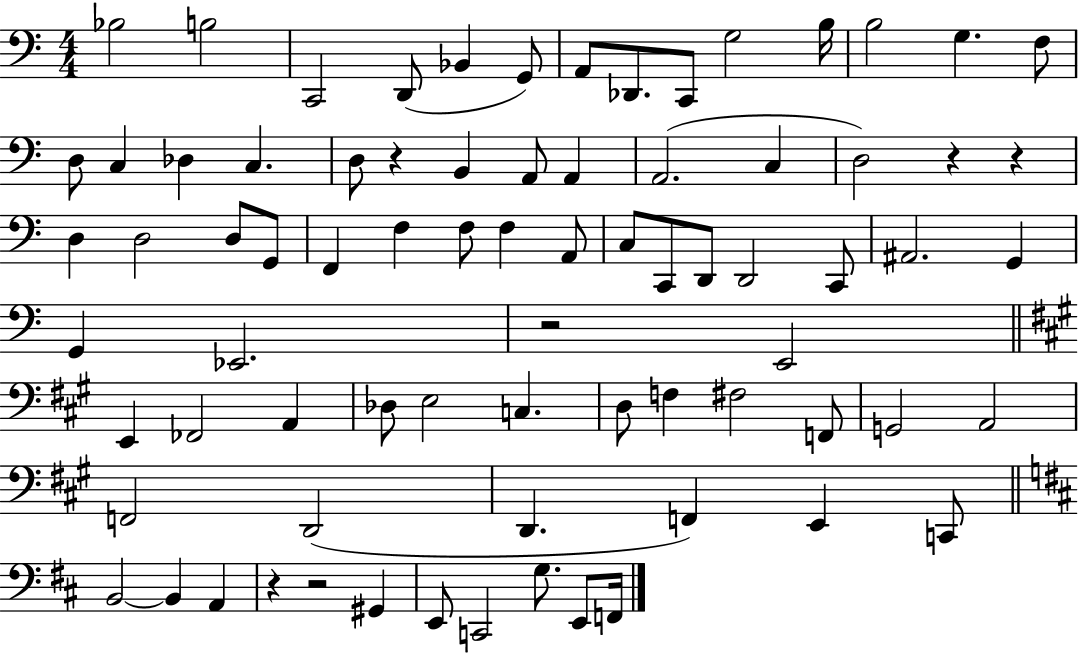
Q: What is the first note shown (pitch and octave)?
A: Bb3